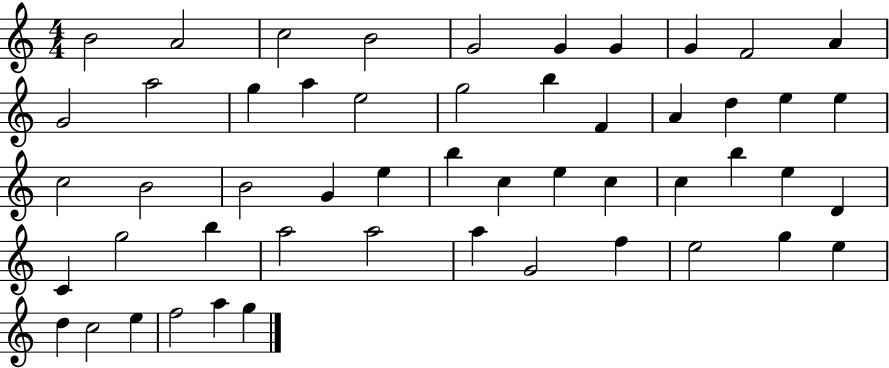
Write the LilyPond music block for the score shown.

{
  \clef treble
  \numericTimeSignature
  \time 4/4
  \key c \major
  b'2 a'2 | c''2 b'2 | g'2 g'4 g'4 | g'4 f'2 a'4 | \break g'2 a''2 | g''4 a''4 e''2 | g''2 b''4 f'4 | a'4 d''4 e''4 e''4 | \break c''2 b'2 | b'2 g'4 e''4 | b''4 c''4 e''4 c''4 | c''4 b''4 e''4 d'4 | \break c'4 g''2 b''4 | a''2 a''2 | a''4 g'2 f''4 | e''2 g''4 e''4 | \break d''4 c''2 e''4 | f''2 a''4 g''4 | \bar "|."
}